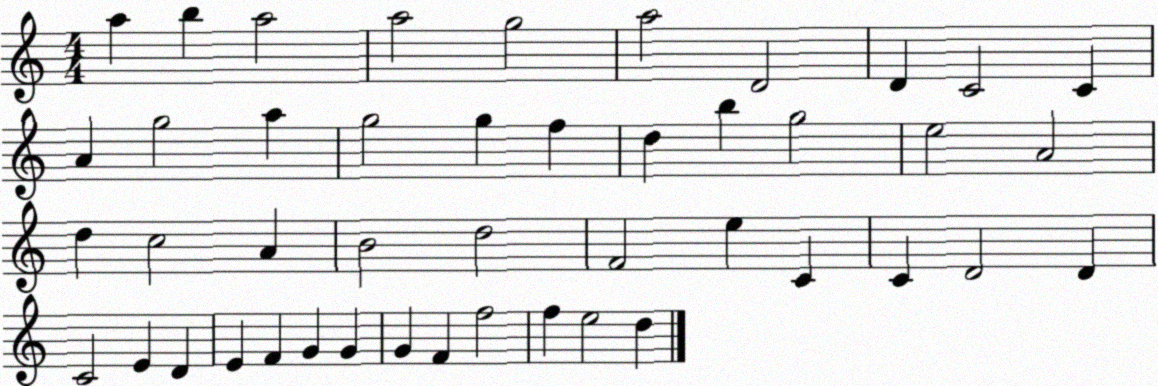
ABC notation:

X:1
T:
M:4/4
L:1/8
K:C
a2 b2 a4 | a4 g4 | a4 D4 | D2 C4 C2 |
A2 g4 a2 | g4 g2 f2 | d2 b2 g4 | e4 A4 |
d2 c4 A2 | B4 d4 | F4 e2 C2 | C2 D4 D2 |
C4 E2 D2 | E2 F2 G2 G2 | G2 F2 f4 | f2 e4 d2 |]